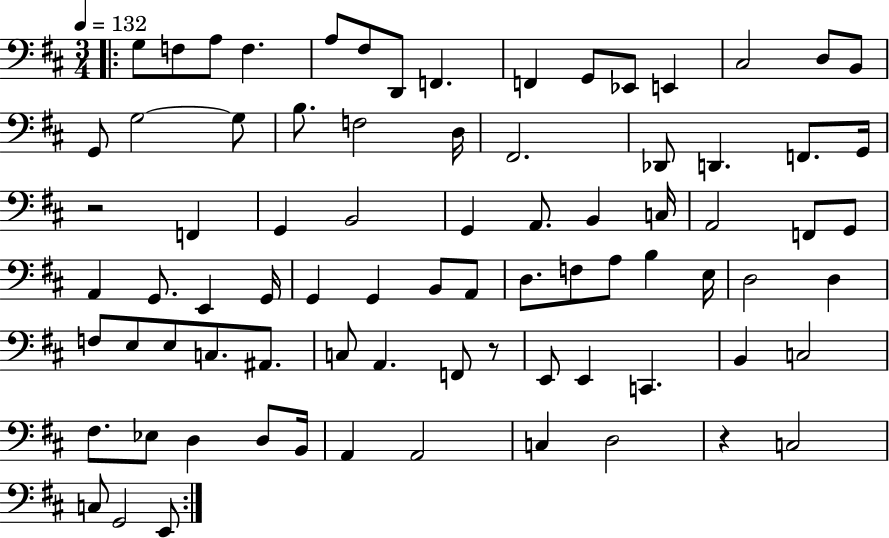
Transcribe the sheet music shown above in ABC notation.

X:1
T:
M:3/4
L:1/8
Q:1/4=132
K:D clef=bass
|: G, =F, A, =F,3 | A, F, D,, =F,,3 | =F,,2 G,, _E,, =E,,2 | C,4 D, B,, |
G,, G,4- G, | B,3/2 =F,4 D,/2 | F,,6 | _D,, =D,,3 =F,,3/2 G,,/2 |
z4 =F,,2 | G,,2 B,,4 | G,,2 A,,3/2 B,,2 =C,/2 | A,,4 =F,, G,, |
A,,2 G,,3/2 E,,2 G,,/2 | G,,2 G,,2 B,, A,, | D,3/2 =F, A, B,2 E,/2 | D,4 D,2 |
=F, E, E, =C,3/2 ^A,,3/2 | =C, A,,3 =F,, z | E,, E,,2 =C,,3 | B,,2 =C,4 |
F,3/2 _E, D,2 D, B,,/2 | A,,2 A,,4 | =C,2 D,4 | z2 =C,4 |
=C, G,,4 E,, :|